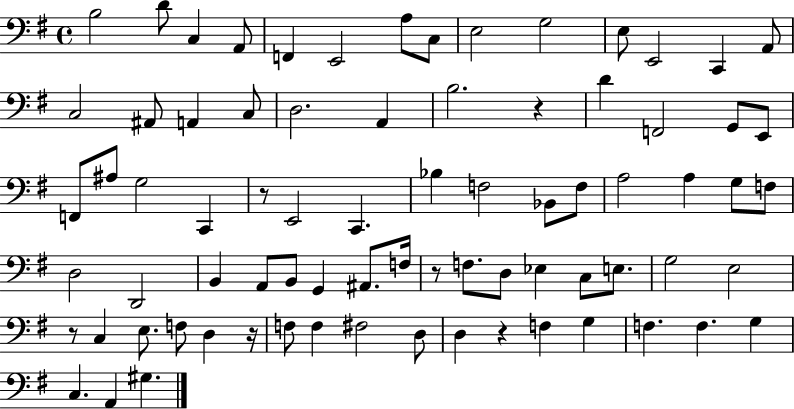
{
  \clef bass
  \time 4/4
  \defaultTimeSignature
  \key g \major
  b2 d'8 c4 a,8 | f,4 e,2 a8 c8 | e2 g2 | e8 e,2 c,4 a,8 | \break c2 ais,8 a,4 c8 | d2. a,4 | b2. r4 | d'4 f,2 g,8 e,8 | \break f,8 ais8 g2 c,4 | r8 e,2 c,4. | bes4 f2 bes,8 f8 | a2 a4 g8 f8 | \break d2 d,2 | b,4 a,8 b,8 g,4 ais,8. f16 | r8 f8. d8 ees4 c8 e8. | g2 e2 | \break r8 c4 e8. f8 d4 r16 | f8 f4 fis2 d8 | d4 r4 f4 g4 | f4. f4. g4 | \break c4. a,4 gis4. | \bar "|."
}